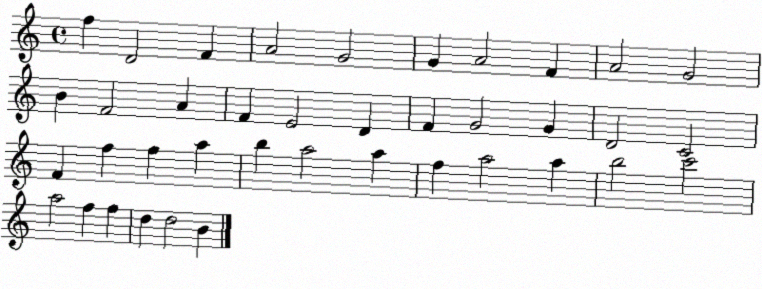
X:1
T:
M:C
L:1/8
K:C
f2 D4 F2 | A4 G4 | G2 A4 F2 | A4 G4 |
B2 F4 A2 | F2 E4 D2 | F2 G4 G2 | D4 C4 |
F2 f2 f2 a2 | b2 a4 a2 | f2 a4 a2 | b4 c'4 |
a4 f2 f2 | d2 d4 B2 |]